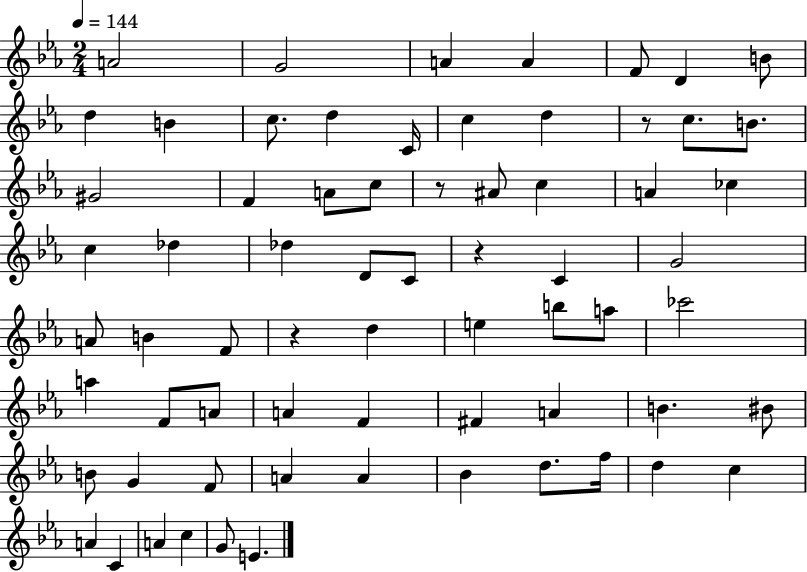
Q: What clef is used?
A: treble